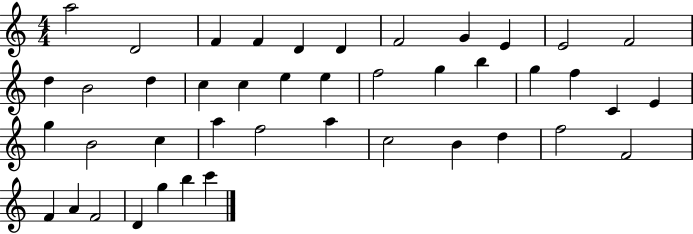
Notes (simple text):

A5/h D4/h F4/q F4/q D4/q D4/q F4/h G4/q E4/q E4/h F4/h D5/q B4/h D5/q C5/q C5/q E5/q E5/q F5/h G5/q B5/q G5/q F5/q C4/q E4/q G5/q B4/h C5/q A5/q F5/h A5/q C5/h B4/q D5/q F5/h F4/h F4/q A4/q F4/h D4/q G5/q B5/q C6/q